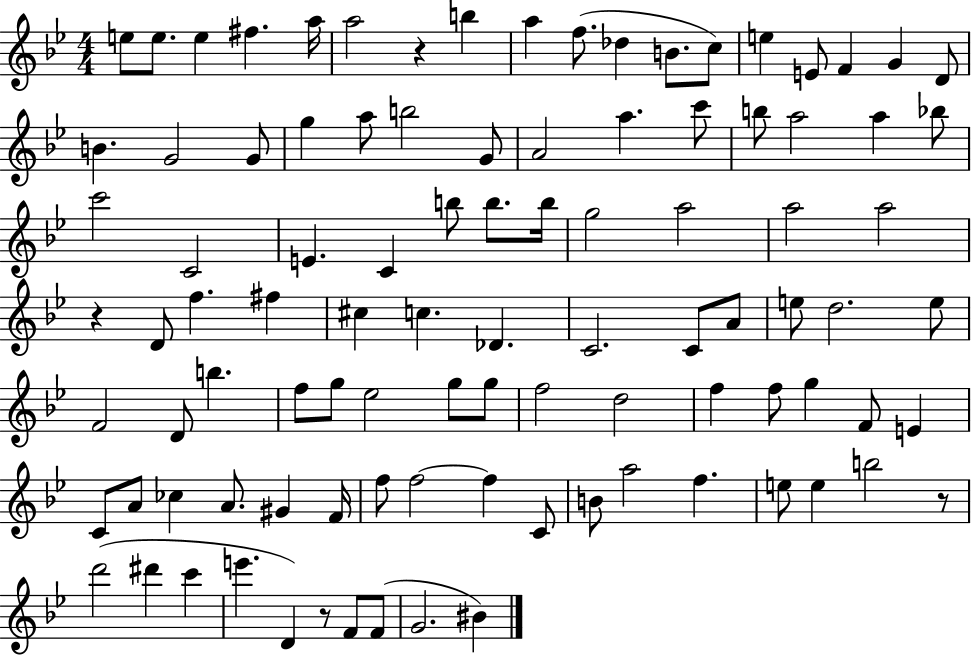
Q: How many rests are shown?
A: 4